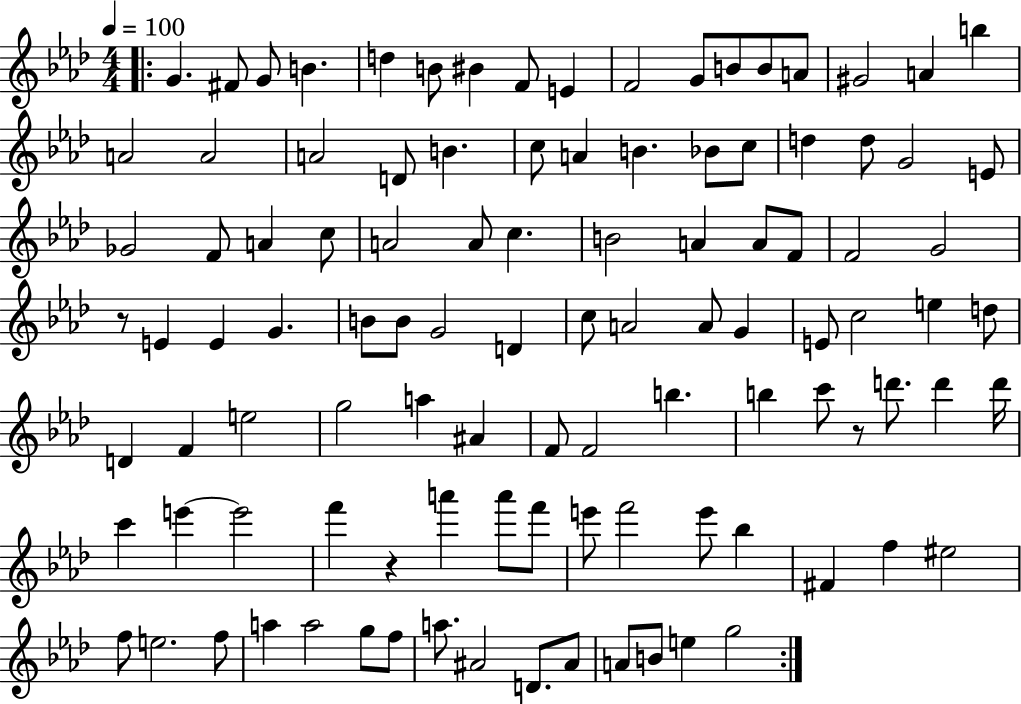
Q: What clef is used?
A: treble